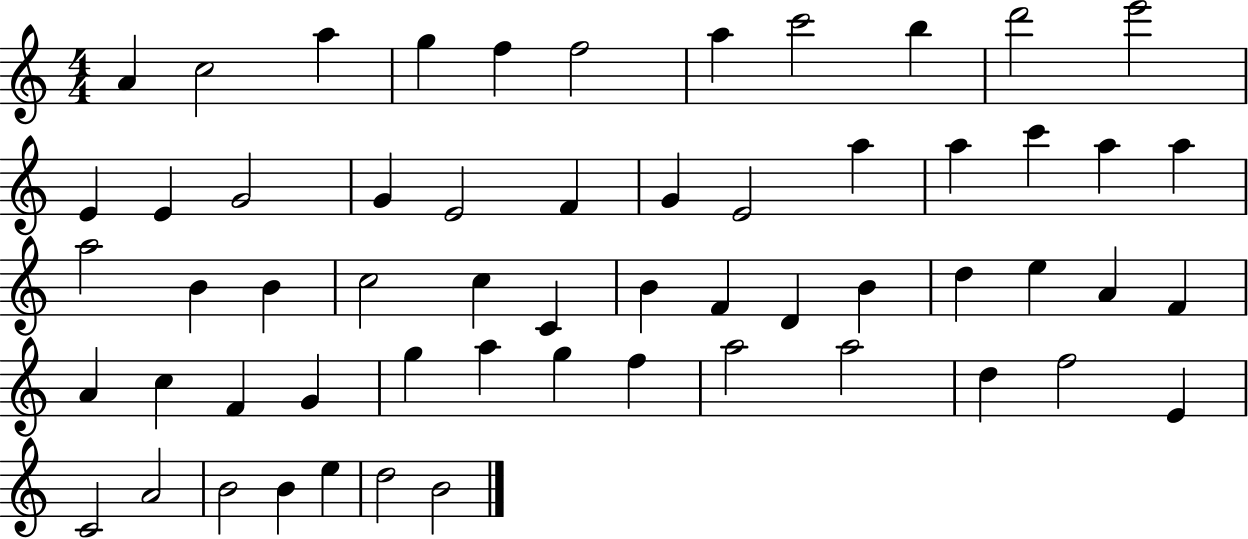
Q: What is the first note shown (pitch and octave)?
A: A4